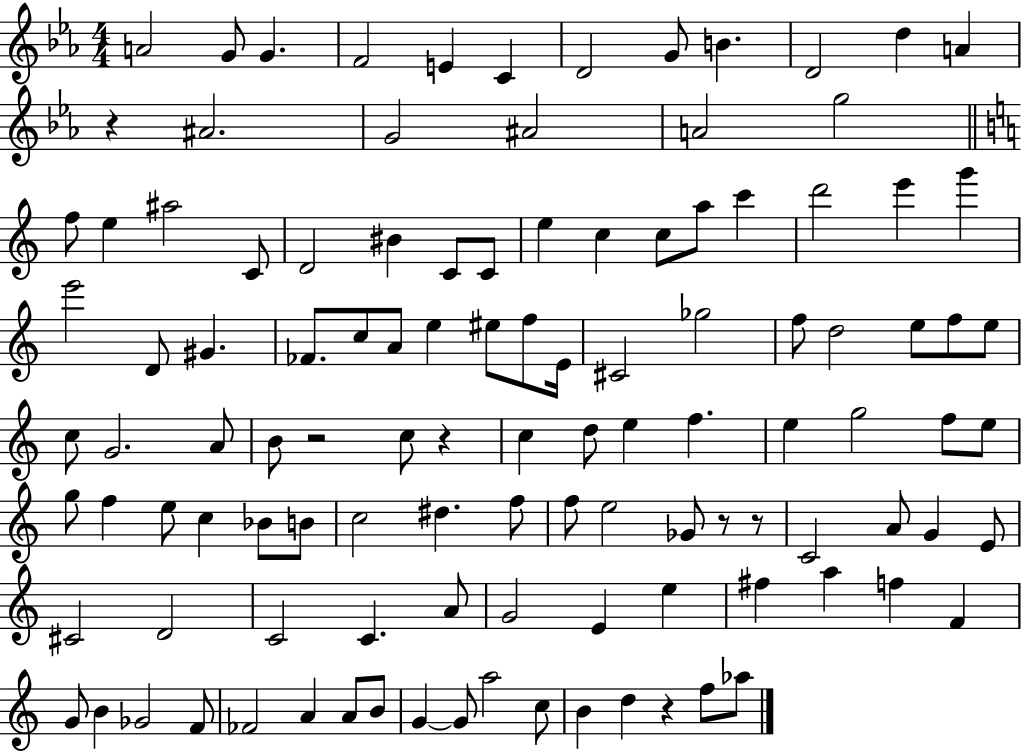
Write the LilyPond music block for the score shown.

{
  \clef treble
  \numericTimeSignature
  \time 4/4
  \key ees \major
  a'2 g'8 g'4. | f'2 e'4 c'4 | d'2 g'8 b'4. | d'2 d''4 a'4 | \break r4 ais'2. | g'2 ais'2 | a'2 g''2 | \bar "||" \break \key c \major f''8 e''4 ais''2 c'8 | d'2 bis'4 c'8 c'8 | e''4 c''4 c''8 a''8 c'''4 | d'''2 e'''4 g'''4 | \break e'''2 d'8 gis'4. | fes'8. c''8 a'8 e''4 eis''8 f''8 e'16 | cis'2 ges''2 | f''8 d''2 e''8 f''8 e''8 | \break c''8 g'2. a'8 | b'8 r2 c''8 r4 | c''4 d''8 e''4 f''4. | e''4 g''2 f''8 e''8 | \break g''8 f''4 e''8 c''4 bes'8 b'8 | c''2 dis''4. f''8 | f''8 e''2 ges'8 r8 r8 | c'2 a'8 g'4 e'8 | \break cis'2 d'2 | c'2 c'4. a'8 | g'2 e'4 e''4 | fis''4 a''4 f''4 f'4 | \break g'8 b'4 ges'2 f'8 | fes'2 a'4 a'8 b'8 | g'4~ g'8 a''2 c''8 | b'4 d''4 r4 f''8 aes''8 | \break \bar "|."
}